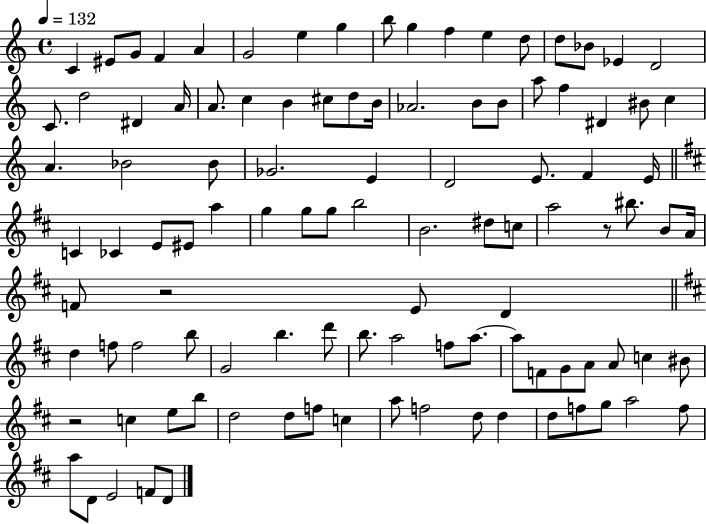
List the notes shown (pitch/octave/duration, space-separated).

C4/q E#4/e G4/e F4/q A4/q G4/h E5/q G5/q B5/e G5/q F5/q E5/q D5/e D5/e Bb4/e Eb4/q D4/h C4/e. D5/h D#4/q A4/s A4/e. C5/q B4/q C#5/e D5/e B4/s Ab4/h. B4/e B4/e A5/e F5/q D#4/q B#4/e C5/q A4/q. Bb4/h Bb4/e Gb4/h. E4/q D4/h E4/e. F4/q E4/s C4/q Cb4/q E4/e E#4/e A5/q G5/q G5/e G5/e B5/h B4/h. D#5/e C5/e A5/h R/e B#5/e. B4/e A4/s F4/e R/h E4/e D4/q D5/q F5/e F5/h B5/e G4/h B5/q. D6/e B5/e. A5/h F5/e A5/e. A5/e F4/e G4/e A4/e A4/e C5/q B#4/e R/h C5/q E5/e B5/e D5/h D5/e F5/e C5/q A5/e F5/h D5/e D5/q D5/e F5/e G5/e A5/h F5/e A5/e D4/e E4/h F4/e D4/e